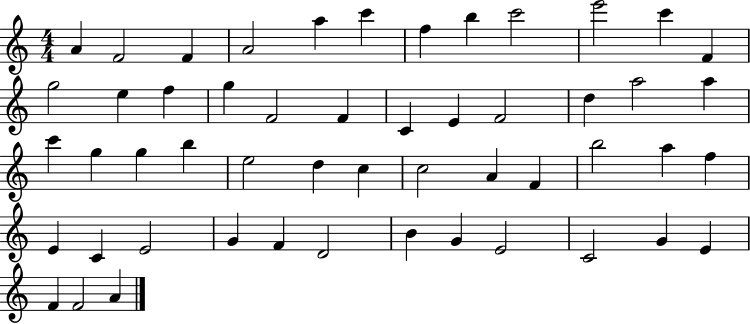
A4/q F4/h F4/q A4/h A5/q C6/q F5/q B5/q C6/h E6/h C6/q F4/q G5/h E5/q F5/q G5/q F4/h F4/q C4/q E4/q F4/h D5/q A5/h A5/q C6/q G5/q G5/q B5/q E5/h D5/q C5/q C5/h A4/q F4/q B5/h A5/q F5/q E4/q C4/q E4/h G4/q F4/q D4/h B4/q G4/q E4/h C4/h G4/q E4/q F4/q F4/h A4/q